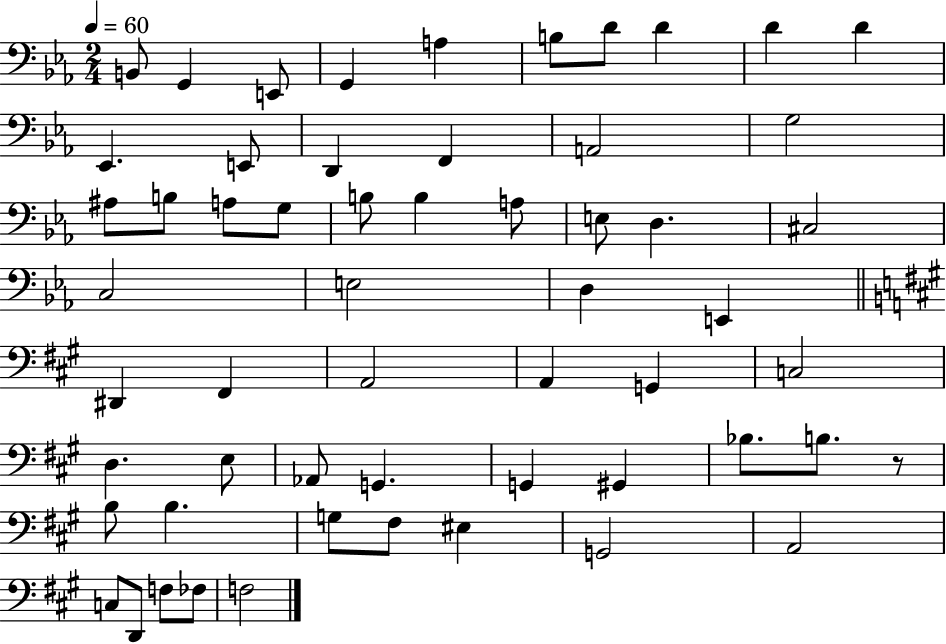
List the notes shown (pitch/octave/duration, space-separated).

B2/e G2/q E2/e G2/q A3/q B3/e D4/e D4/q D4/q D4/q Eb2/q. E2/e D2/q F2/q A2/h G3/h A#3/e B3/e A3/e G3/e B3/e B3/q A3/e E3/e D3/q. C#3/h C3/h E3/h D3/q E2/q D#2/q F#2/q A2/h A2/q G2/q C3/h D3/q. E3/e Ab2/e G2/q. G2/q G#2/q Bb3/e. B3/e. R/e B3/e B3/q. G3/e F#3/e E#3/q G2/h A2/h C3/e D2/e F3/e Fb3/e F3/h